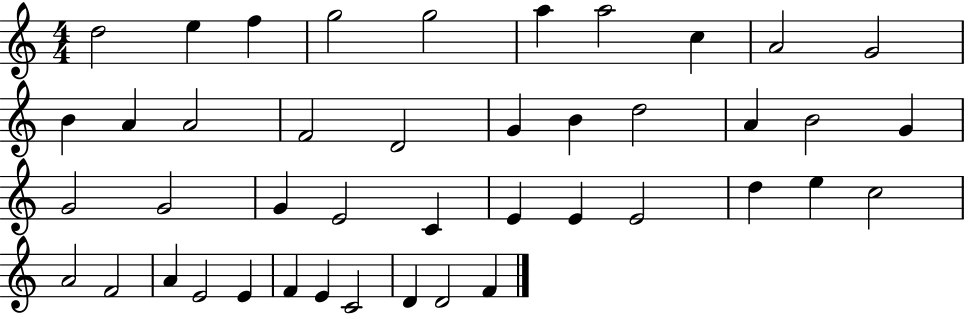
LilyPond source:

{
  \clef treble
  \numericTimeSignature
  \time 4/4
  \key c \major
  d''2 e''4 f''4 | g''2 g''2 | a''4 a''2 c''4 | a'2 g'2 | \break b'4 a'4 a'2 | f'2 d'2 | g'4 b'4 d''2 | a'4 b'2 g'4 | \break g'2 g'2 | g'4 e'2 c'4 | e'4 e'4 e'2 | d''4 e''4 c''2 | \break a'2 f'2 | a'4 e'2 e'4 | f'4 e'4 c'2 | d'4 d'2 f'4 | \break \bar "|."
}